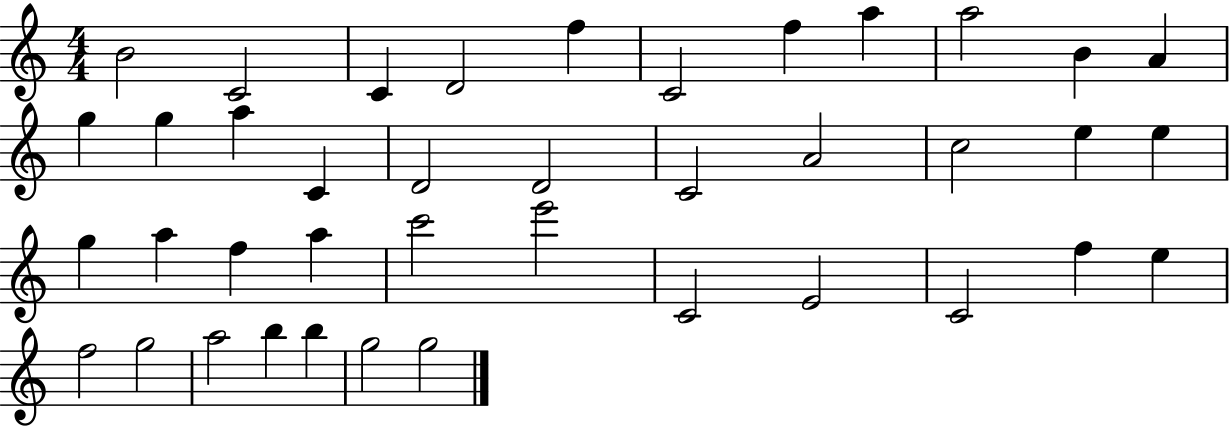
{
  \clef treble
  \numericTimeSignature
  \time 4/4
  \key c \major
  b'2 c'2 | c'4 d'2 f''4 | c'2 f''4 a''4 | a''2 b'4 a'4 | \break g''4 g''4 a''4 c'4 | d'2 d'2 | c'2 a'2 | c''2 e''4 e''4 | \break g''4 a''4 f''4 a''4 | c'''2 e'''2 | c'2 e'2 | c'2 f''4 e''4 | \break f''2 g''2 | a''2 b''4 b''4 | g''2 g''2 | \bar "|."
}